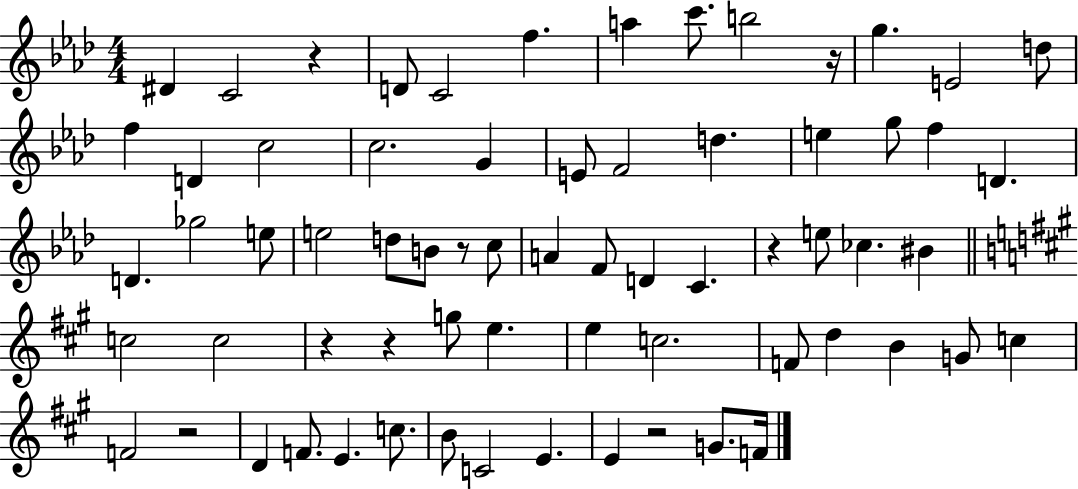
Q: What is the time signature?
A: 4/4